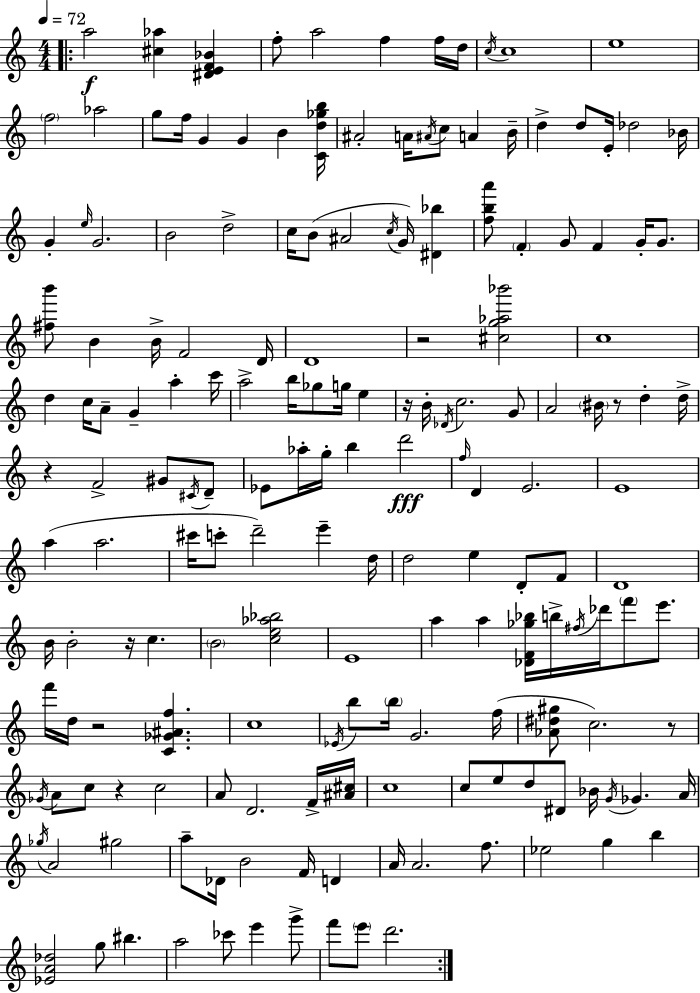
{
  \clef treble
  \numericTimeSignature
  \time 4/4
  \key a \minor
  \tempo 4 = 72
  \repeat volta 2 { \bar ".|:" a''2\f <cis'' aes''>4 <dis' e' f' bes'>4 | f''8-. a''2 f''4 f''16 d''16 | \acciaccatura { c''16 } c''1 | e''1 | \break \parenthesize f''2 aes''2 | g''8 f''16 g'4 g'4 b'4 <c' d'' ges'' b''>16 | ais'2-. a'16 \acciaccatura { ais'16 } c''8 a'4 b'16-- | d''4-> d''8 e'16-. des''2 bes'16 | \break g'4-. \grace { e''16 } g'2. | b'2 d''2-> | c''16 b'8( ais'2 \acciaccatura { c''16 } g'16) <dis' bes''>4 | <f'' b'' a'''>8 \parenthesize f'4-. g'8 f'4 g'16-. g'8. | \break <fis'' b'''>8 b'4 b'16-> f'2 d'16 | d'1 | r2 <cis'' g'' aes'' bes'''>2 | c''1 | \break d''4 c''16 a'8-- g'4-- a''4-. c'''16 | a''2-> b''16 ges''8 g''16 e''4 | r16 b'16-. \acciaccatura { des'16 } c''2. g'8 | a'2 \parenthesize bis'16 r8 d''4-. d''16-> | \break r4 f'2-> gis'8 \acciaccatura { cis'16 } d'8-- | ees'8 aes''16-. g''16-. b''4 d'''2\fff | \grace { f''16 } d'4 e'2. | e'1 | \break a''4( a''2. | cis'''16 c'''8-. d'''2--) e'''4-- d''16 | d''2 e''4 d'8-. f'8 | d'1 | \break b'16 b'2-. r16 c''4. | \parenthesize b'2 <c'' e'' aes'' bes''>2 | e'1 | a''4 a''4 <des' f' ges'' bes''>16 b''16-> \acciaccatura { fis''16 } des'''16 \parenthesize f'''8 e'''8. | \break f'''16 d''16 r2 <c' ges' ais' f''>4. | c''1 | \acciaccatura { ees'16 } b''8 \parenthesize b''16 g'2. f''16( | <aes' dis'' gis''>8 c''2.) r8 | \break \acciaccatura { ges'16 } a'8 c''8 r4 c''2 | a'8 d'2. f'16-> <ais' cis''>16 | c''1 | c''8 e''8 d''8 dis'8 bes'16 \acciaccatura { g'16 } ges'4. a'16 | \break \acciaccatura { ges''16 } a'2 gis''2 | a''8-- des'16 b'2 f'16 d'4 | a'16 a'2. f''8. | ees''2 g''4 b''4 | \break <ees' a' des''>2 g''8 bis''4. | a''2 ces'''8 e'''4 g'''8-> | f'''8 \parenthesize e'''8 d'''2. | }
}